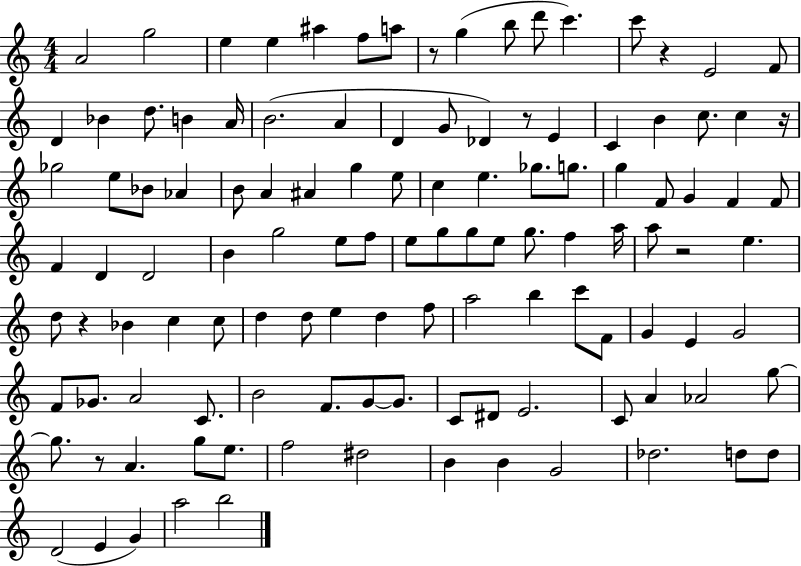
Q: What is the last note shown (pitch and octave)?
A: B5